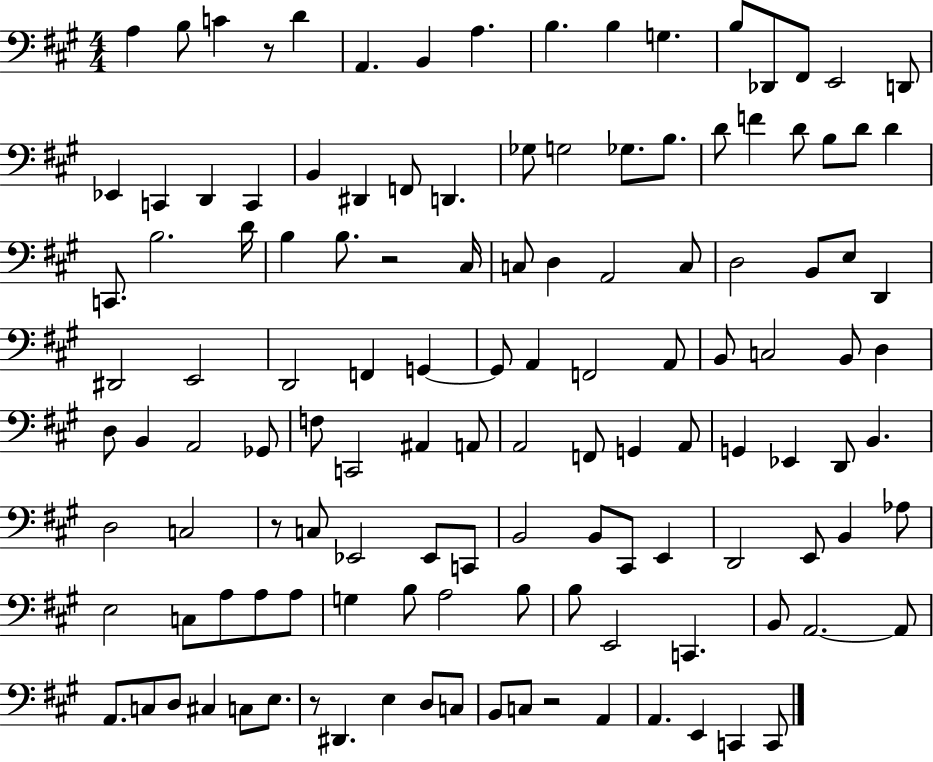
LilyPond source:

{
  \clef bass
  \numericTimeSignature
  \time 4/4
  \key a \major
  a4 b8 c'4 r8 d'4 | a,4. b,4 a4. | b4. b4 g4. | b8 des,8 fis,8 e,2 d,8 | \break ees,4 c,4 d,4 c,4 | b,4 dis,4 f,8 d,4. | ges8 g2 ges8. b8. | d'8 f'4 d'8 b8 d'8 d'4 | \break c,8. b2. d'16 | b4 b8. r2 cis16 | c8 d4 a,2 c8 | d2 b,8 e8 d,4 | \break dis,2 e,2 | d,2 f,4 g,4~ | g,8 a,4 f,2 a,8 | b,8 c2 b,8 d4 | \break d8 b,4 a,2 ges,8 | f8 c,2 ais,4 a,8 | a,2 f,8 g,4 a,8 | g,4 ees,4 d,8 b,4. | \break d2 c2 | r8 c8 ees,2 ees,8 c,8 | b,2 b,8 cis,8 e,4 | d,2 e,8 b,4 aes8 | \break e2 c8 a8 a8 a8 | g4 b8 a2 b8 | b8 e,2 c,4. | b,8 a,2.~ a,8 | \break a,8. c8 d8 cis4 c8 e8. | r8 dis,4. e4 d8 c8 | b,8 c8 r2 a,4 | a,4. e,4 c,4 c,8 | \break \bar "|."
}